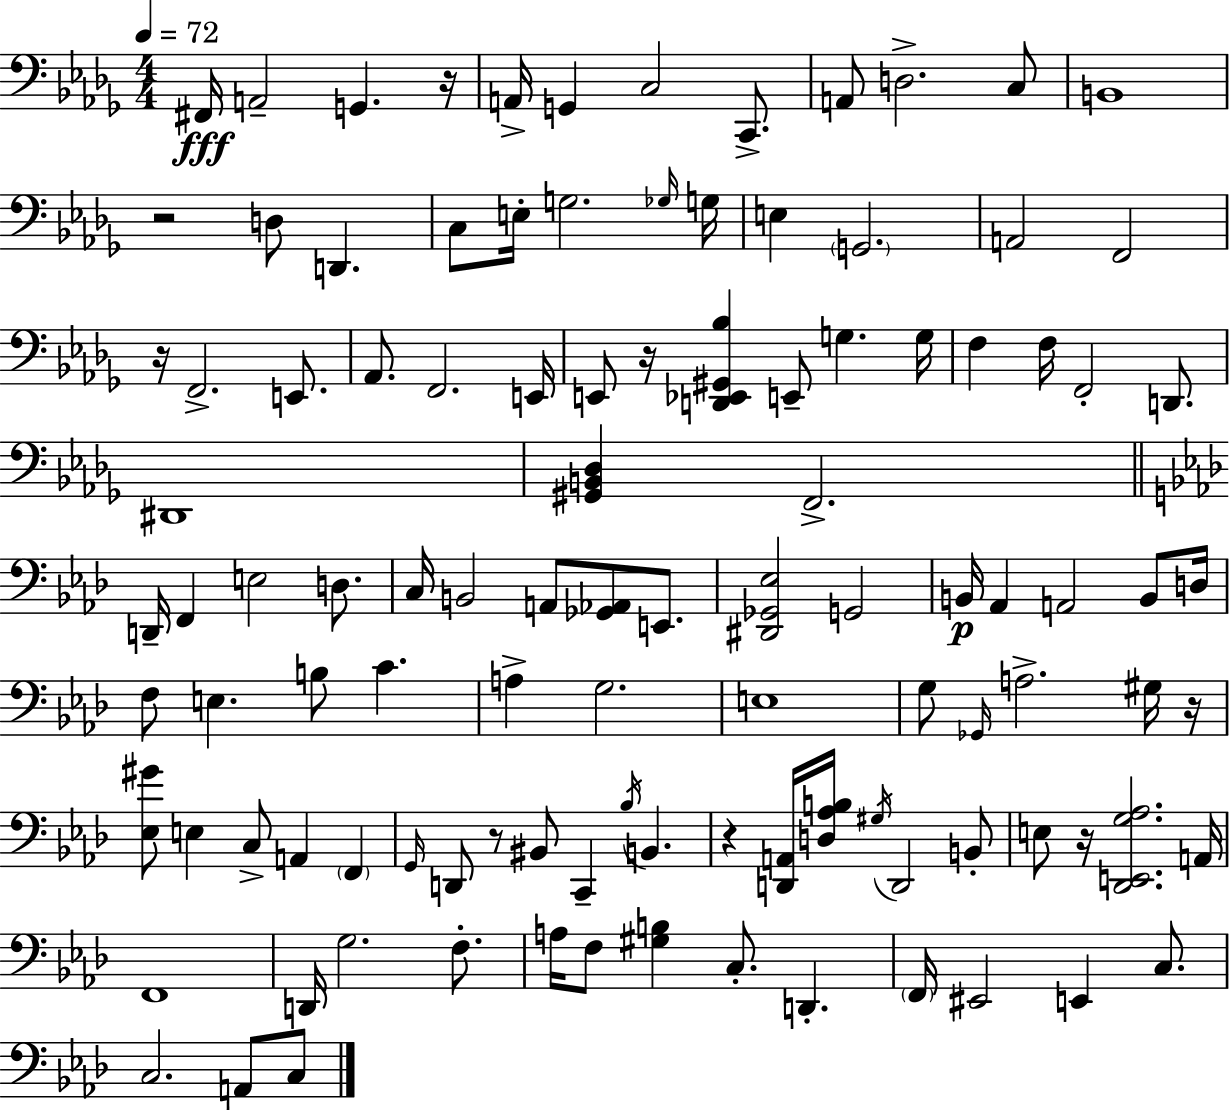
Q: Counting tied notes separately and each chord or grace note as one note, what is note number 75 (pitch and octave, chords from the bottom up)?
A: C2